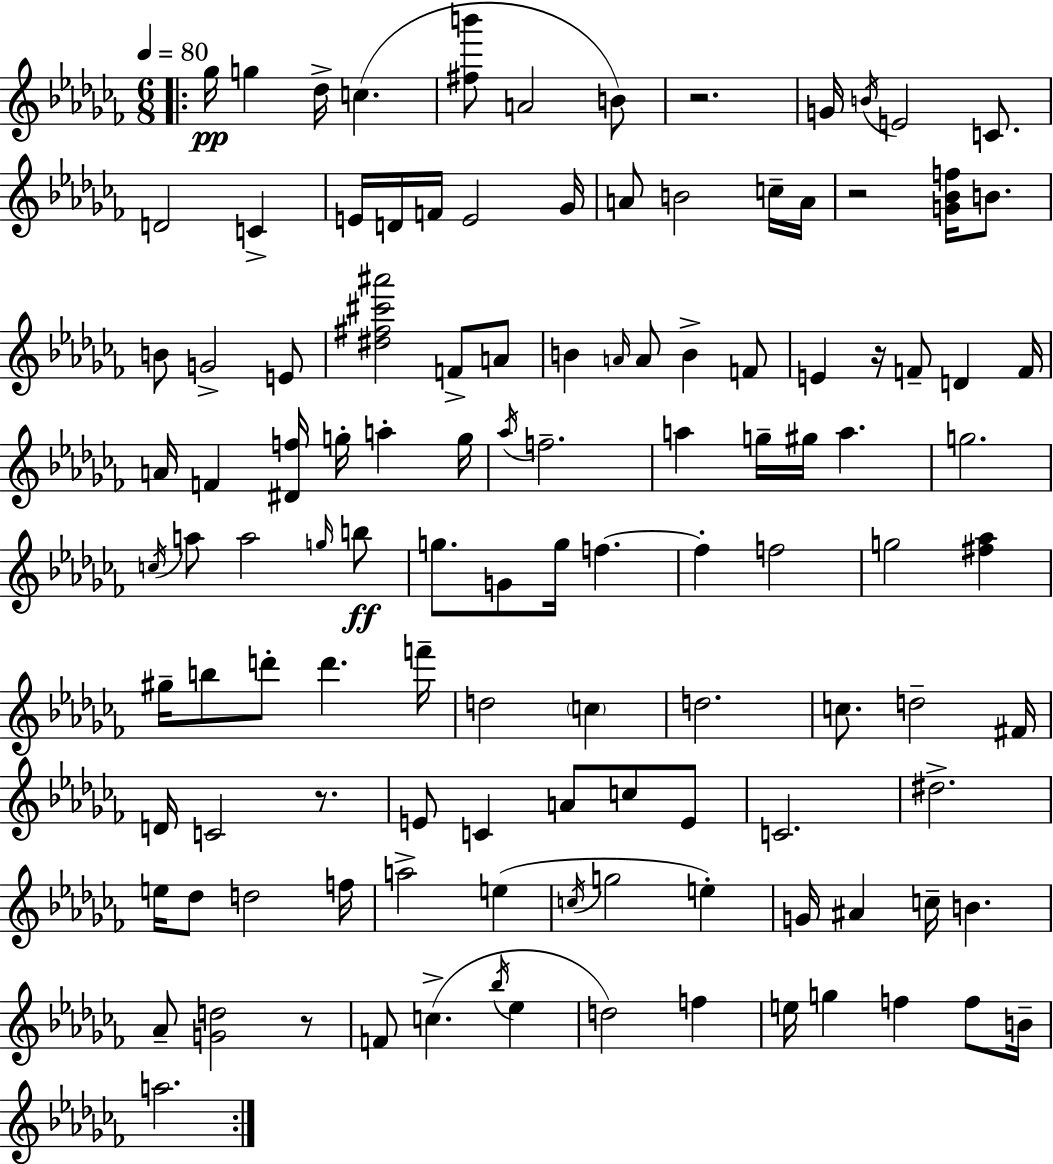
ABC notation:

X:1
T:
M:6/8
L:1/8
Q:1/4=80
K:Abm
|: !pp!g/2 =g2 !accent!d/2 (=c3 | [^f=b'] =A4 =B) | z6 | =G/2 {/=B/2} =E4 =C3/2 |
=D4 !accent!=C2 | =E/2 =D/2 =F/2 =E4 G/2 | =A =B4 !tenuto!=c/2 =A/2 | z4 [=GB=f]/2 =B3/2 |
=B !accent!=G4 =E | [^d^f^c'^a']4 !accent!=F =A | =B2 {=A/2} =A !accent!=B2 =F | =E2 z/2 !tenuto!=F =D2 =F/2 |
=A/2 =F2 [^D=f]/2 .=g/2 .=a2 =g/2 | {/a/2} !tenuto!=f6 | =a2 !tenuto!=g/2 ^g/2 =a3 | =g6 |
{/=c/2} =a =a4 {=g/2} !ff!=b | =g3/2 =G =g/2 =f3- | .=f2 =f4 | =g4 [^fa]2 |
!tenuto!^g/2 =b .=d' =d'3 !tenuto!=f'/2 | =d4 =c2 | =d6 | =c3/2 !tenuto!=d4 ^F/2 |
=D/2 =C4 z3/2 | =E =C2 =A =c =E | =C6 | !accent!^d6 |
=e/2 d =d4 =f/2 | !accent!=a4 (=e2 | {/=c/2} =g4 .=e2) | =G/2 ^A2 !tenuto!=c/2 =B3 |
!tenuto!A [=G=d]4 z | =F (!accent!=c3 {/b/2} e2 | =d4) =f2 | =e/2 =g2 =f2 =f !tenuto!=B/2 |
=a6 :|